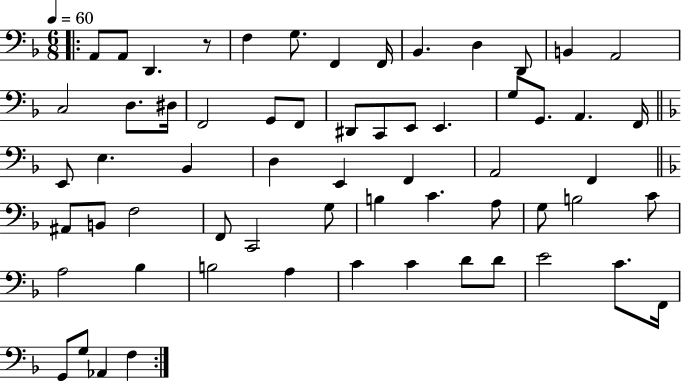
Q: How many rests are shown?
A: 1